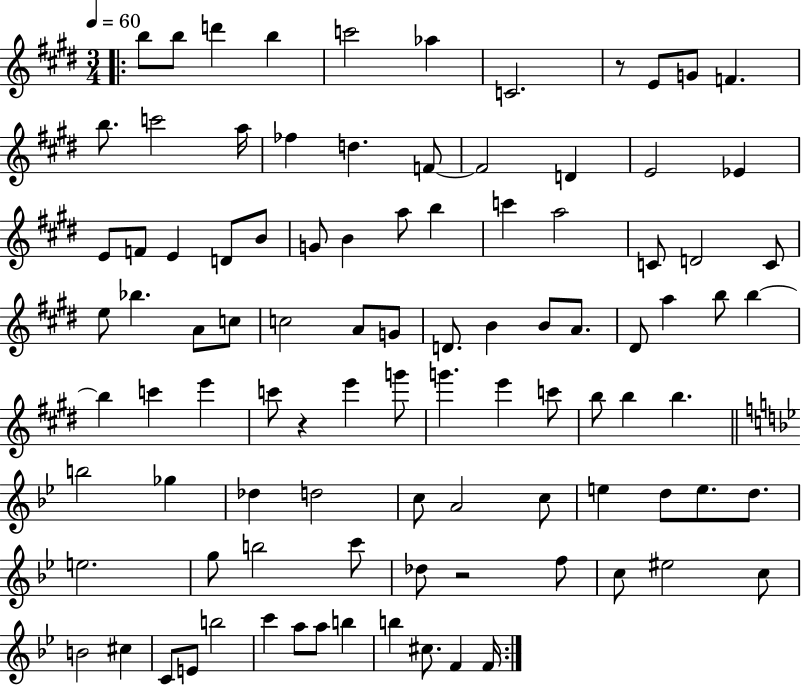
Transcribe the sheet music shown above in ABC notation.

X:1
T:
M:3/4
L:1/8
Q:1/4=60
K:E
|: b b =d'2 b2 | =c'4 _a2 | =C6 | z E =G =F3 |
b3/2 =c'4 a/2 | _f2 =d3 =F- | =F4 =D2 | E4 _E2 |
E =F E2 =D B | =G B2 a b2 | =c'2 a4 | =C =D4 =C |
e _b3 A =c | =c4 A =G | =D3/2 B2 B A3/2 | D a2 b b2- |
b2 =c'2 e'2 | =c' z2 e'2 =g' | =g'3 e'2 =c' | b b2 b3 ||
K:Bb
=b4 _g2 | _d2 =d4 | c A4 c | =e2 d =e3/2 d3/2 |
=e6 | g =b4 c' | _d z4 f | c ^e4 c |
=B4 ^c2 | C =E =b4 | c'2 a a =b2 | =b2 ^c3/2 F2 F/2 :|